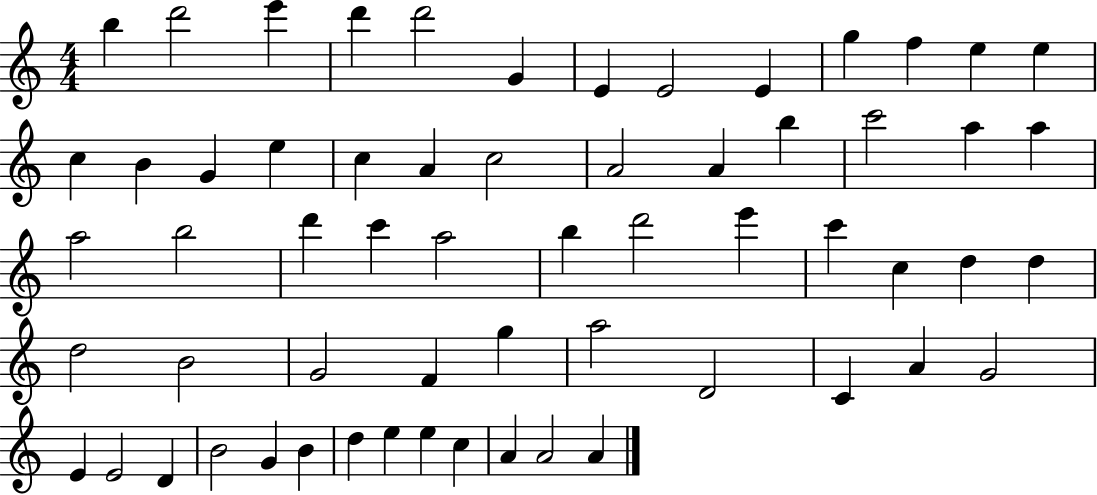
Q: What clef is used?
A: treble